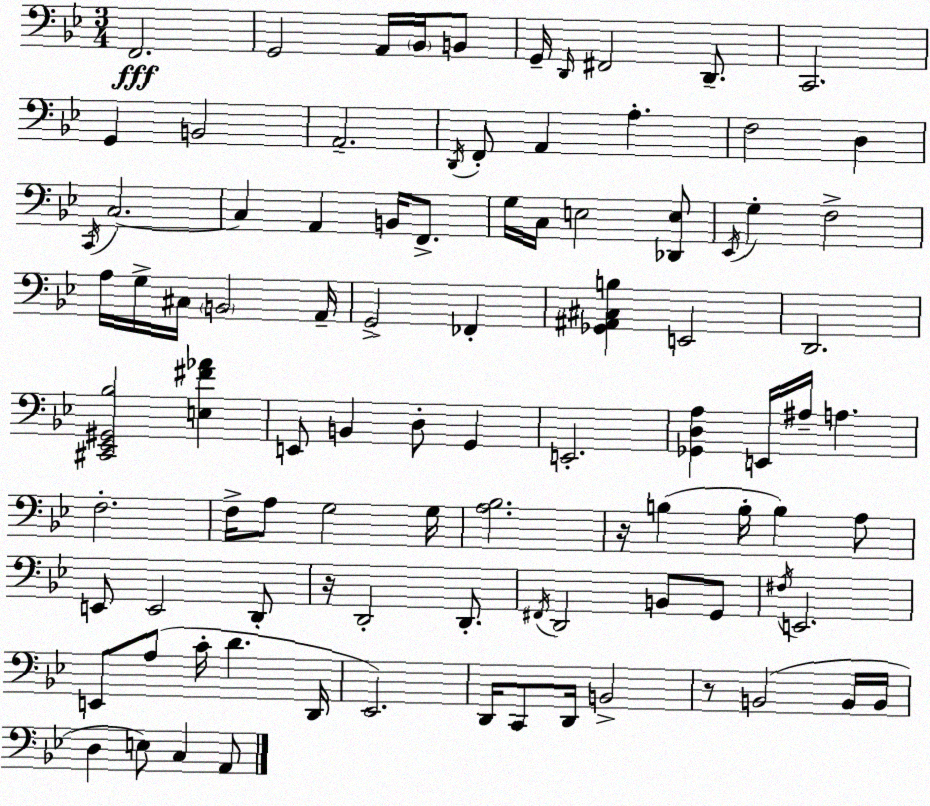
X:1
T:
M:3/4
L:1/8
K:Gm clef=bass
!fff!F,,6 | G,,4 A,,/2 B,,/2 =B,, | !tenuto!G,,/2 {D,,/2} ^F,,4 !tenuto!D,,3/2 | C,,6 |
G,,2 =B,,4 | !tenuto!A,,6 | {/D,,/2} .F,, A,,2 .A,3 | F,4 D,2 |
{/C,,/2} C,6- | C,2 A,,2 =B,,/2 !accent!F,,3/2 | G,/2 C,/2 =E,4 [_D,,=E,] | {/E,,/2} .G,2 !accent!F,4 |
A,/2 !accent!G,/2 ^C,/2 =B,,4 !tenuto!A,,/2 | !accent!G,,4 ._F,,2 | [_G,,^A,,^C,=B,]2 =E,,4 | D,,6 |
[^C,,E,,^G,,B,]4 [=E,^F_A]2 | =E,, =B,,2 .D, G,,2 | .=E,,6 | [_G,,D,A,]2 =E,,/2 !tenuto!^A,/2 =A,3 |
.F,6 | !accent!F,/2 A, G,4 G,/2 | [A,B,]6 | z/2 (=B,2 .=B,/2 =B,2) A, |
=E,, =E,,4 .D,, | z/2 .D,,4 .D,,3/2 | {/^F,,/2} D,,4 =B,, G,, | {/^F,/2} =E,,6 |
=E,, (A, .C/2 D3 D,,/2 | E,,6) | D,,/2 C,, D,,/2 !accent!=B,,4 | z (=B,,4 =B,,/2 =B,,/2 |
D,2 =E,) C,2 A,, |]